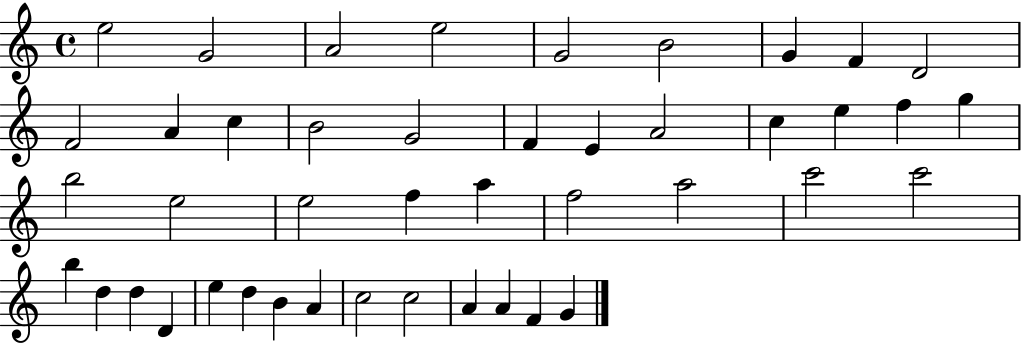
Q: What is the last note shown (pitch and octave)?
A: G4